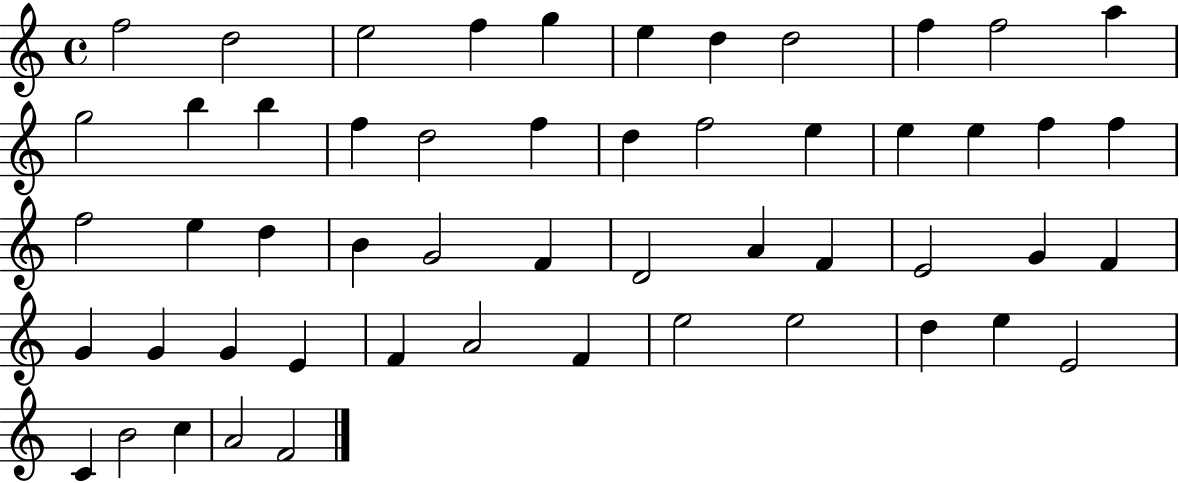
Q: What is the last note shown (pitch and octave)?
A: F4